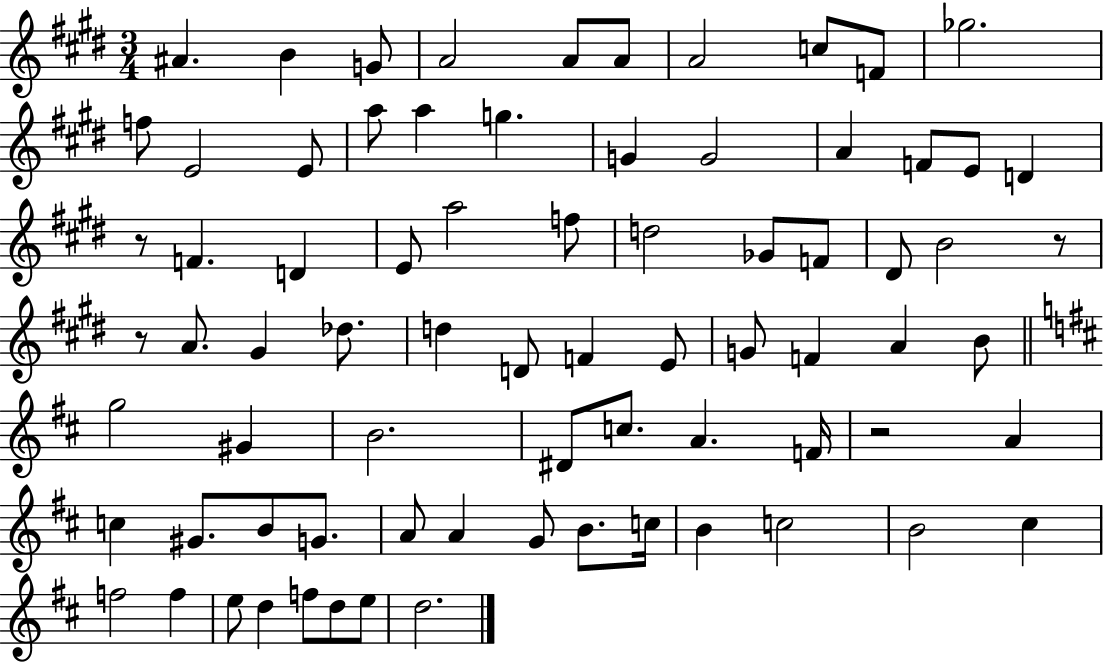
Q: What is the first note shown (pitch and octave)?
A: A#4